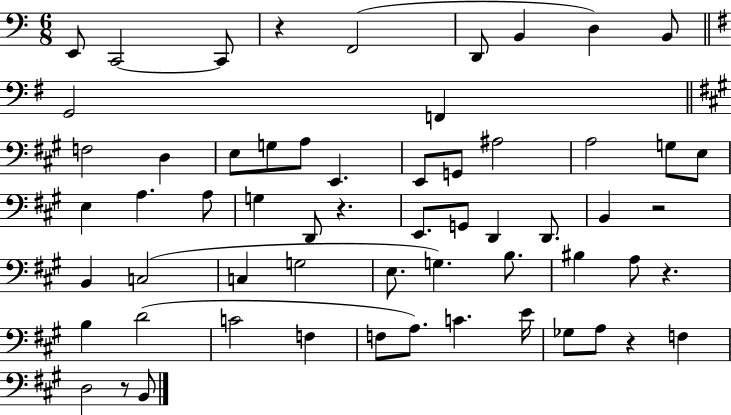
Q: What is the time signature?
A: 6/8